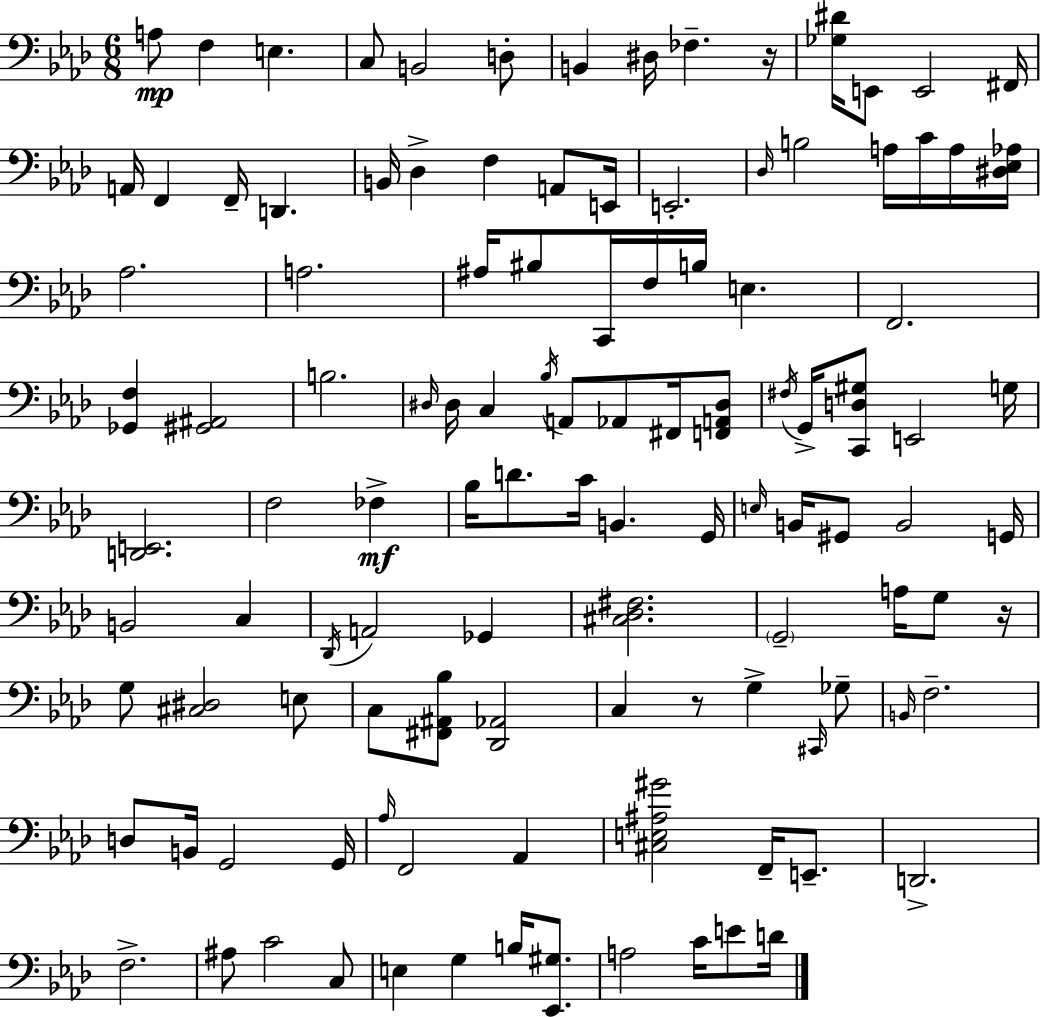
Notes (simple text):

A3/e F3/q E3/q. C3/e B2/h D3/e B2/q D#3/s Fb3/q. R/s [Gb3,D#4]/s E2/e E2/h F#2/s A2/s F2/q F2/s D2/q. B2/s Db3/q F3/q A2/e E2/s E2/h. {Db3/s} B3/h A3/s C4/s A3/s [D#3,Eb3,Ab3]/s Ab3/h. A3/h. A#3/s B#3/e C2/s F3/s B3/s E3/q. F2/h. [Gb2,F3]/q [G#2,A#2]/h B3/h. {D#3/s} D#3/s C3/q {Bb3/s} A2/e Ab2/e F#2/s [F2,A2,D#3]/e {F#3/s} G2/s [C2,D3,G#3]/e E2/h G3/s [D2,E2]/h. F3/h Fb3/q Bb3/s D4/e. C4/s B2/q. G2/s {E3/s} B2/s G#2/e B2/h G2/s B2/h C3/q {Db2/s} A2/h Gb2/q [C#3,Db3,F#3]/h. G2/h A3/s G3/e R/s G3/e [C#3,D#3]/h E3/e C3/e [F#2,A#2,Bb3]/e [Db2,Ab2]/h C3/q R/e G3/q {C#2/s} Gb3/e {B2/s} F3/h. D3/e B2/s G2/h G2/s {Ab3/s} F2/h Ab2/q [C#3,E3,A#3,G#4]/h F2/s E2/e. D2/h. F3/h. A#3/e C4/h C3/e E3/q G3/q B3/s [Eb2,G#3]/e. A3/h C4/s E4/e D4/s